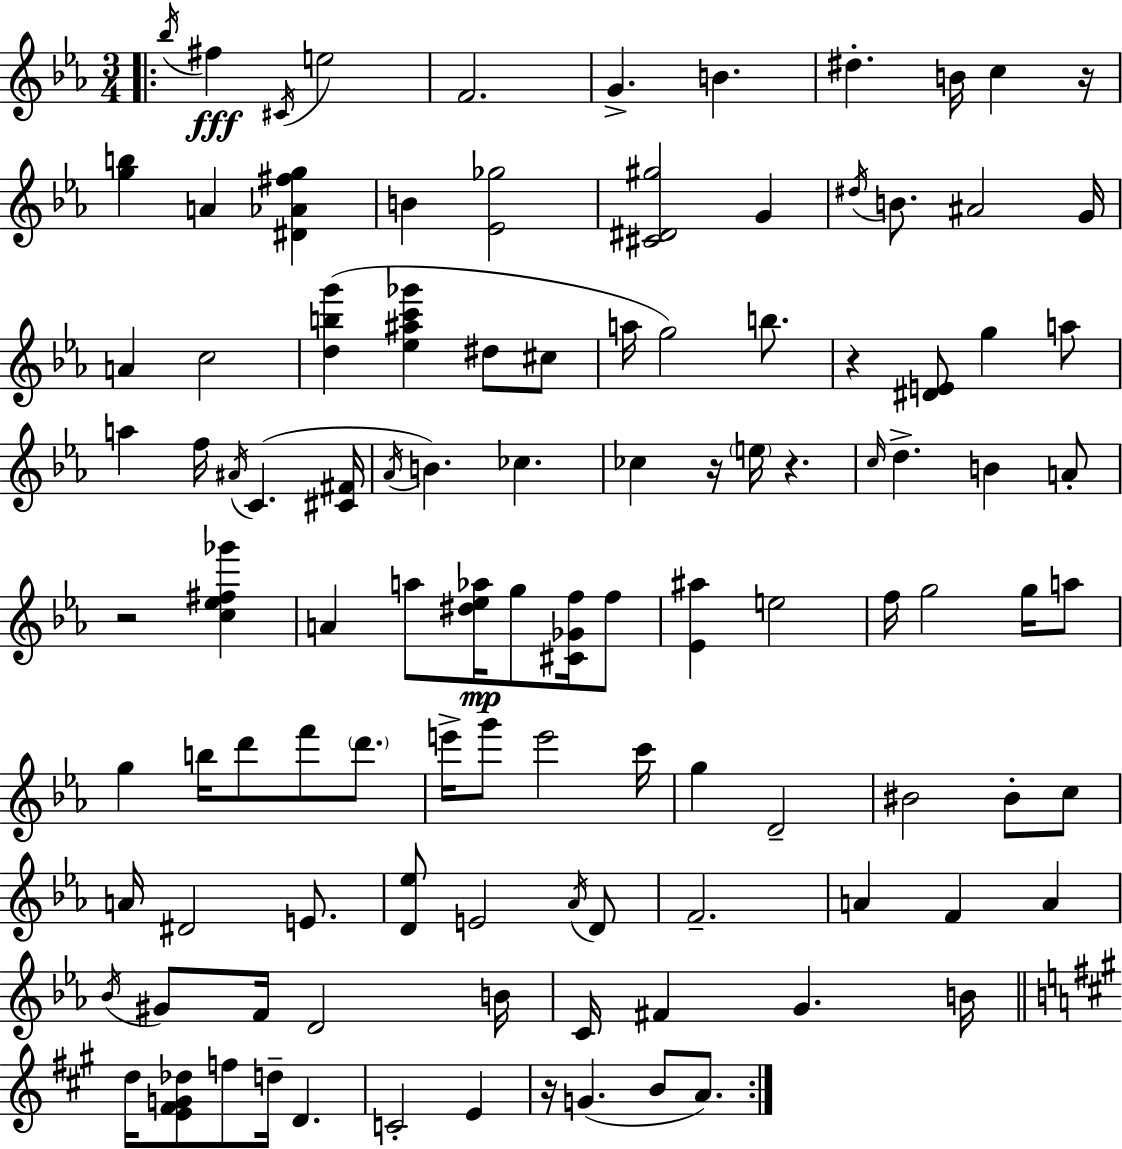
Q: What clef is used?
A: treble